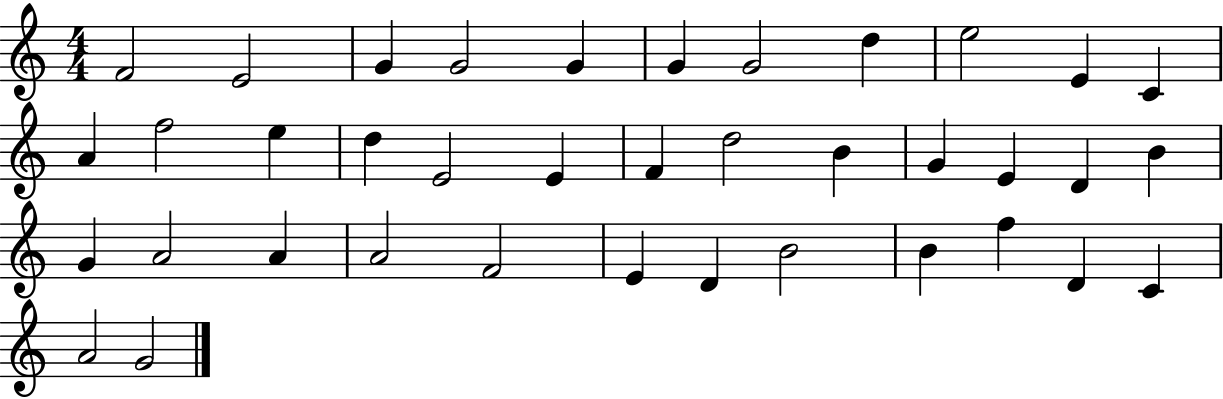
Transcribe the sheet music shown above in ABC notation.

X:1
T:
M:4/4
L:1/8
K:C
F4 E4 | G2 G4 G2 | G2 G4 d2 | e4 E2 C2 |
A2 f4 e2 | d2 E4 E2 | F2 d4 B2 | G2 E2 D2 B2 |
G2 A4 A2 | A4 F4 | E2 D2 B4 | B2 f2 D2 C2 |
A4 G4 |]